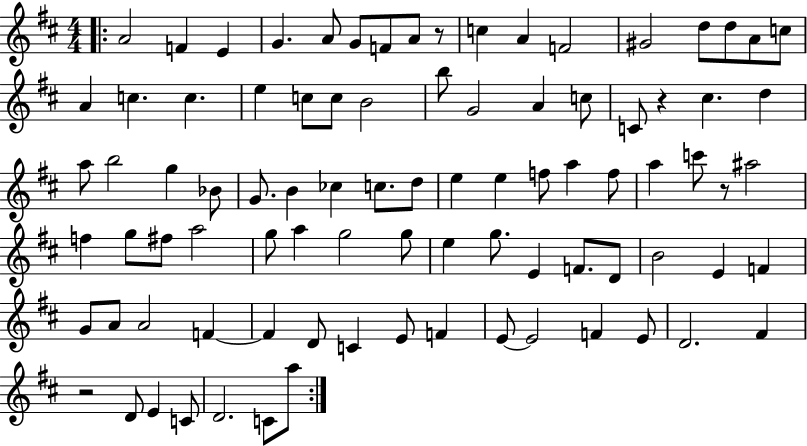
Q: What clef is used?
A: treble